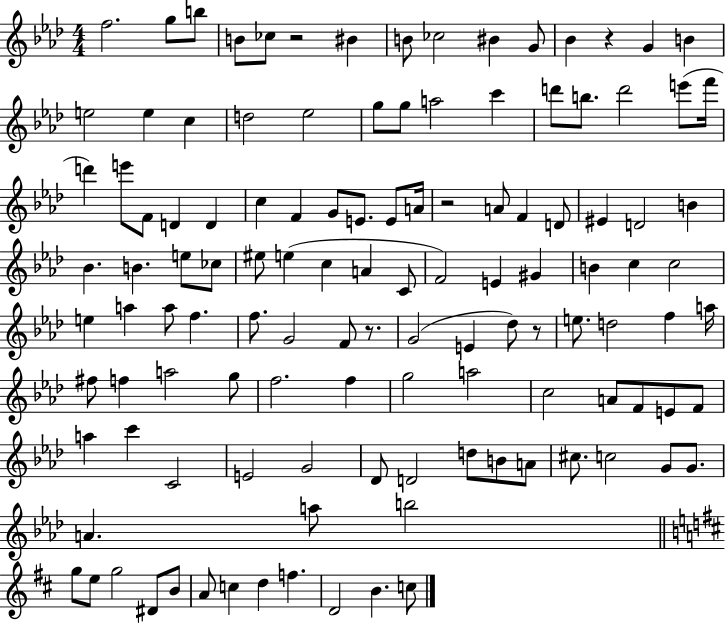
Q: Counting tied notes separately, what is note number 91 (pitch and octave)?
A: G4